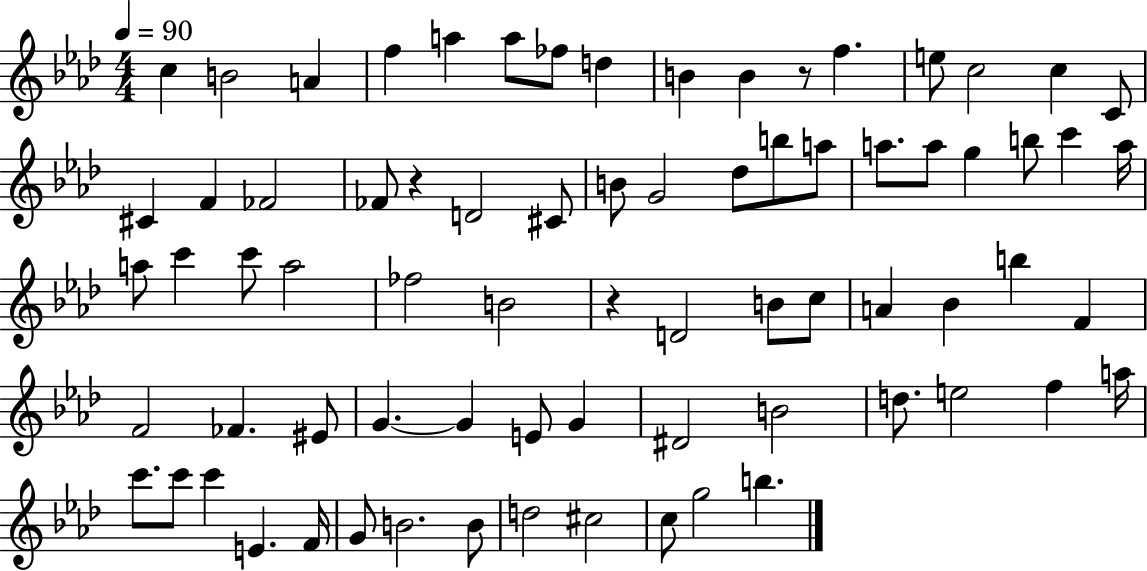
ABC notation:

X:1
T:
M:4/4
L:1/8
Q:1/4=90
K:Ab
c2 =B4 =A2 | f2 =a2 =a _f =d2 | =B2 =B2 z f3 | =e c4 c2 C |
^C2 F2 _F4 | _F z2 =D4 ^C | =B G4 d =b =a | =a3/2 =a g2 =b c'2 =a/2 |
=a c'2 c' =a4 | _f4 =B4 | z2 =D4 =B c | =A2 B2 =b2 F2 |
F4 _F3 ^E | G3- G2 =E G2 | ^D4 =B4 | =d3/2 =e4 f2 =a/2 |
c'3/2 c' c'2 =E3 F/2 | G =B6 =B | =d4 ^c4 | c g4 =b3 |]